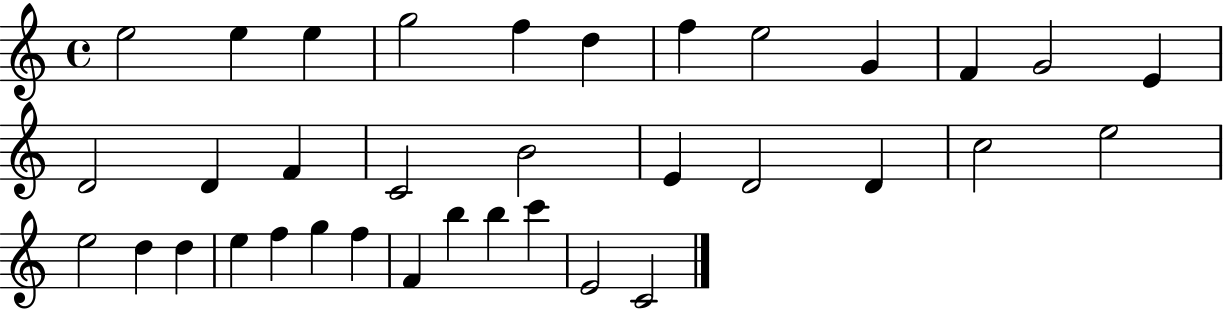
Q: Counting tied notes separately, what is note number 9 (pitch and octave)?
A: G4